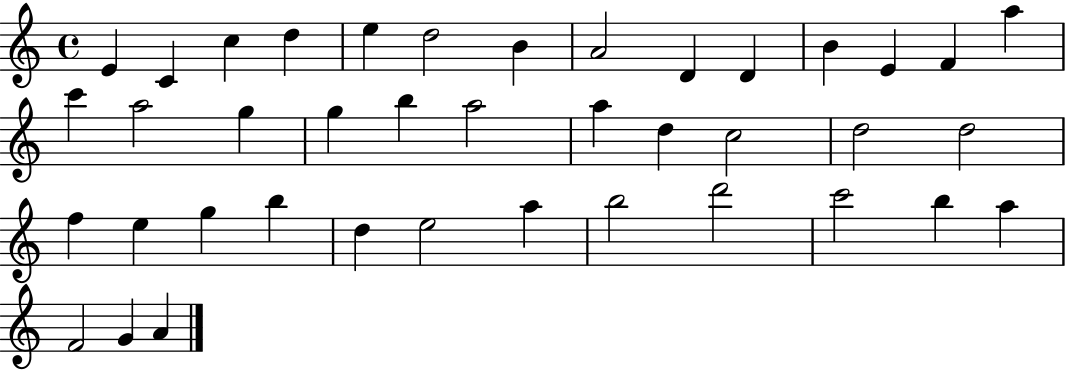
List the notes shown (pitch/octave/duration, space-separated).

E4/q C4/q C5/q D5/q E5/q D5/h B4/q A4/h D4/q D4/q B4/q E4/q F4/q A5/q C6/q A5/h G5/q G5/q B5/q A5/h A5/q D5/q C5/h D5/h D5/h F5/q E5/q G5/q B5/q D5/q E5/h A5/q B5/h D6/h C6/h B5/q A5/q F4/h G4/q A4/q